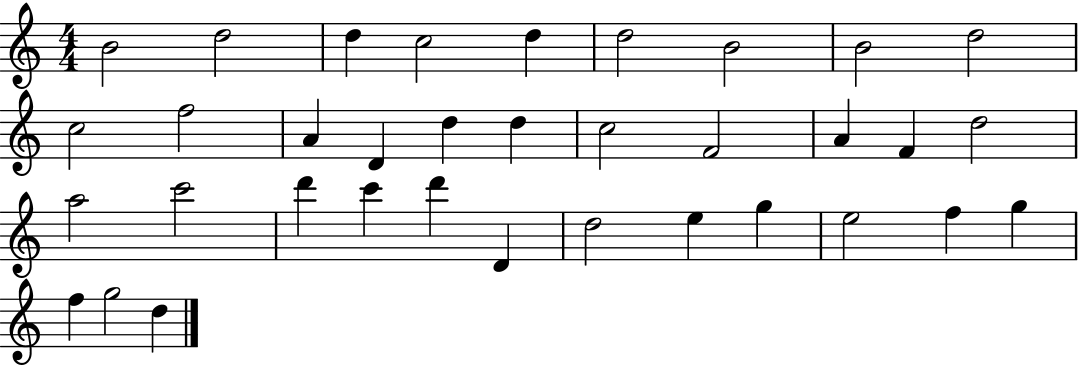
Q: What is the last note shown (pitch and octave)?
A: D5